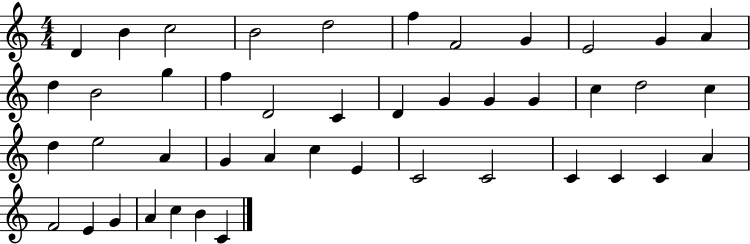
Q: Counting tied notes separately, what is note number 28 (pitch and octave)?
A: G4